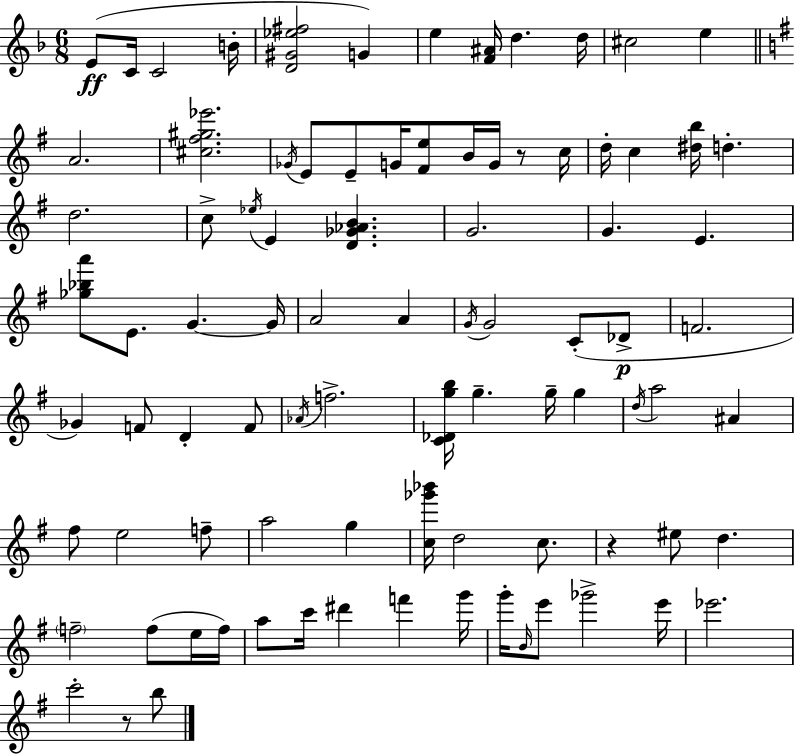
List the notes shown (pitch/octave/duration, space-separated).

E4/e C4/s C4/h B4/s [D4,G#4,Eb5,F#5]/h G4/q E5/q [F4,A#4]/s D5/q. D5/s C#5/h E5/q A4/h. [C#5,F#5,G#5,Eb6]/h. {Gb4/s} E4/e E4/e G4/s [F#4,E5]/e B4/s G4/s R/e C5/s D5/s C5/q [D#5,B5]/s D5/q. D5/h. C5/e {Eb5/s} E4/q [D4,Gb4,Ab4,B4]/q. G4/h. G4/q. E4/q. [Gb5,Bb5,A6]/e E4/e. G4/q. G4/s A4/h A4/q {G4/s} G4/h C4/e Db4/e F4/h. Gb4/q F4/e D4/q F4/e {Ab4/s} F5/h. [C4,Db4,G5,B5]/s G5/q. G5/s G5/q {D5/s} A5/h A#4/q F#5/e E5/h F5/e A5/h G5/q [C5,Gb6,Bb6]/s D5/h C5/e. R/q E#5/e D5/q. F5/h F5/e E5/s F5/s A5/e C6/s D#6/q F6/q G6/s G6/s {B4/s} E6/e Gb6/h E6/s Eb6/h. C6/h R/e B5/e